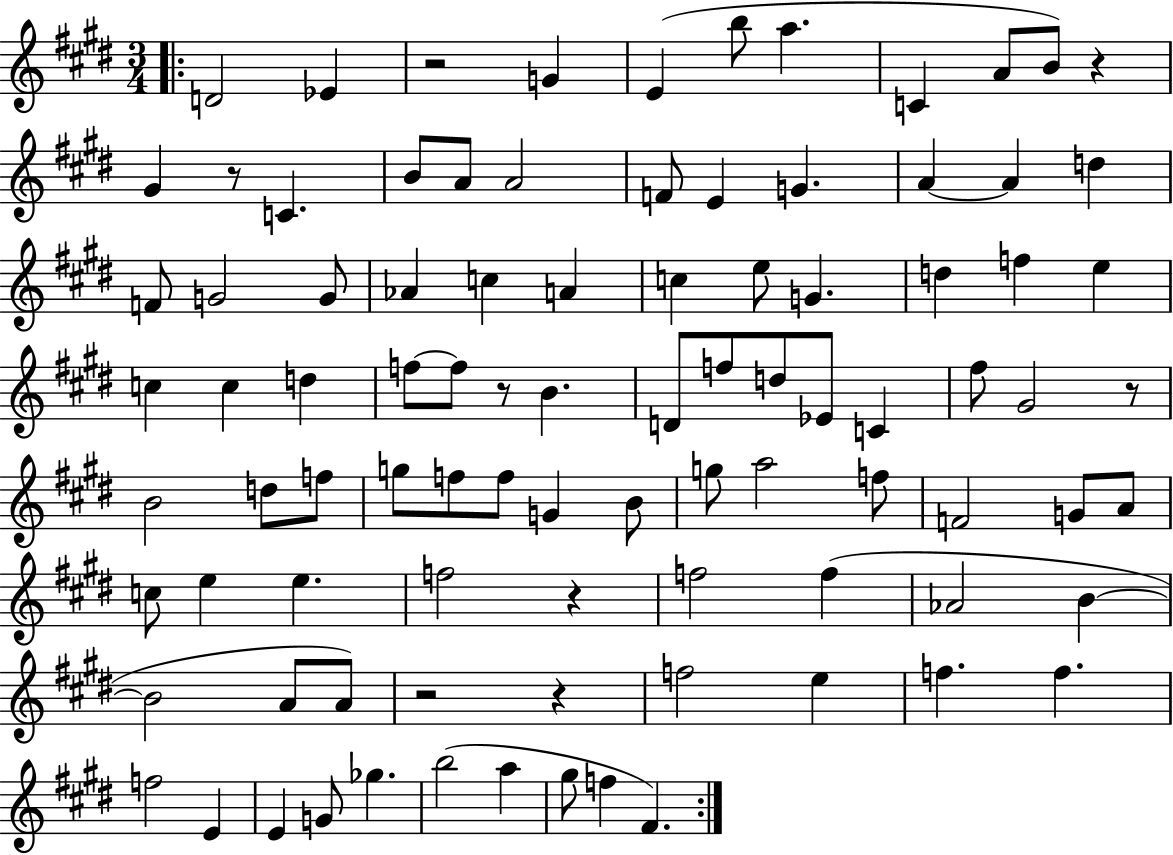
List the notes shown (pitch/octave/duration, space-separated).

D4/h Eb4/q R/h G4/q E4/q B5/e A5/q. C4/q A4/e B4/e R/q G#4/q R/e C4/q. B4/e A4/e A4/h F4/e E4/q G4/q. A4/q A4/q D5/q F4/e G4/h G4/e Ab4/q C5/q A4/q C5/q E5/e G4/q. D5/q F5/q E5/q C5/q C5/q D5/q F5/e F5/e R/e B4/q. D4/e F5/e D5/e Eb4/e C4/q F#5/e G#4/h R/e B4/h D5/e F5/e G5/e F5/e F5/e G4/q B4/e G5/e A5/h F5/e F4/h G4/e A4/e C5/e E5/q E5/q. F5/h R/q F5/h F5/q Ab4/h B4/q B4/h A4/e A4/e R/h R/q F5/h E5/q F5/q. F5/q. F5/h E4/q E4/q G4/e Gb5/q. B5/h A5/q G#5/e F5/q F#4/q.